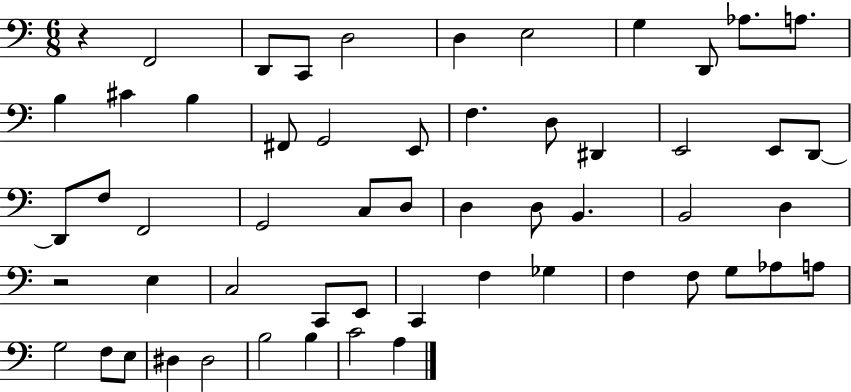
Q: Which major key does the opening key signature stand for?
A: C major